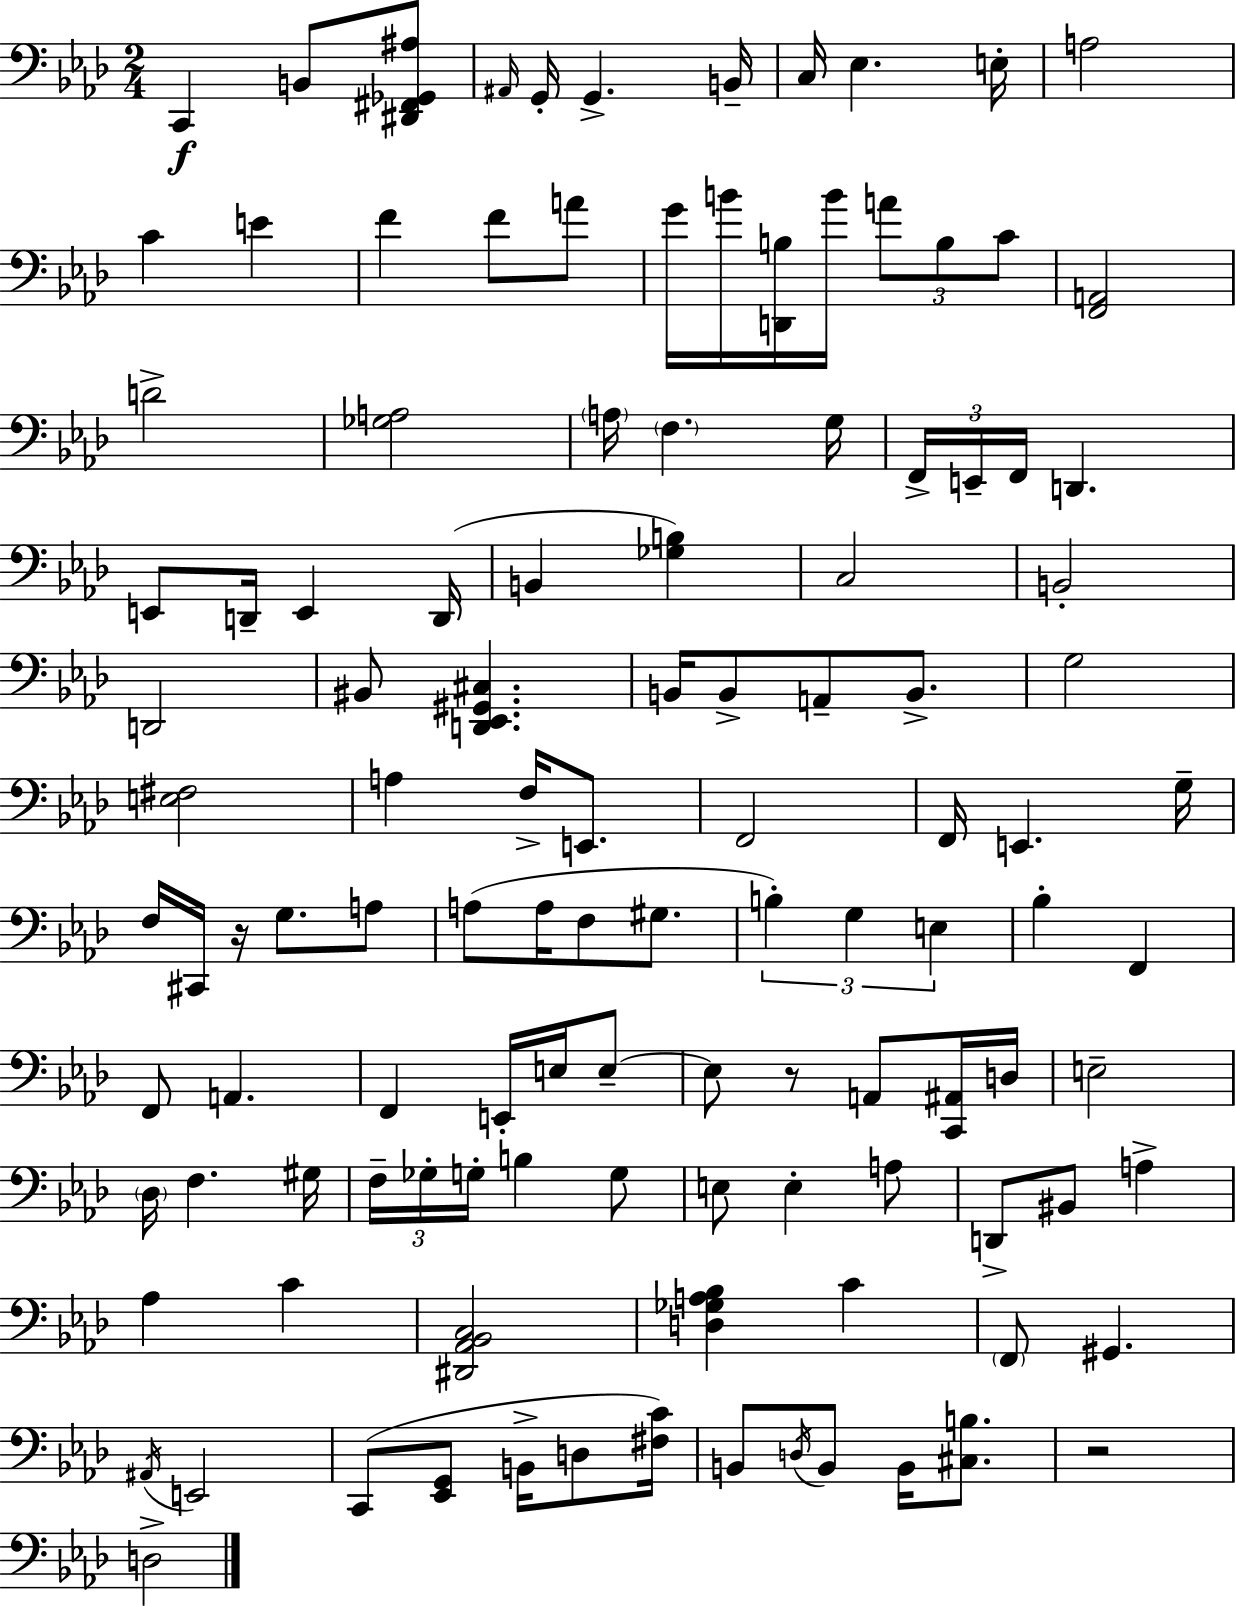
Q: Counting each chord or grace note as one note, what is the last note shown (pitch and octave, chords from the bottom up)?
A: D3